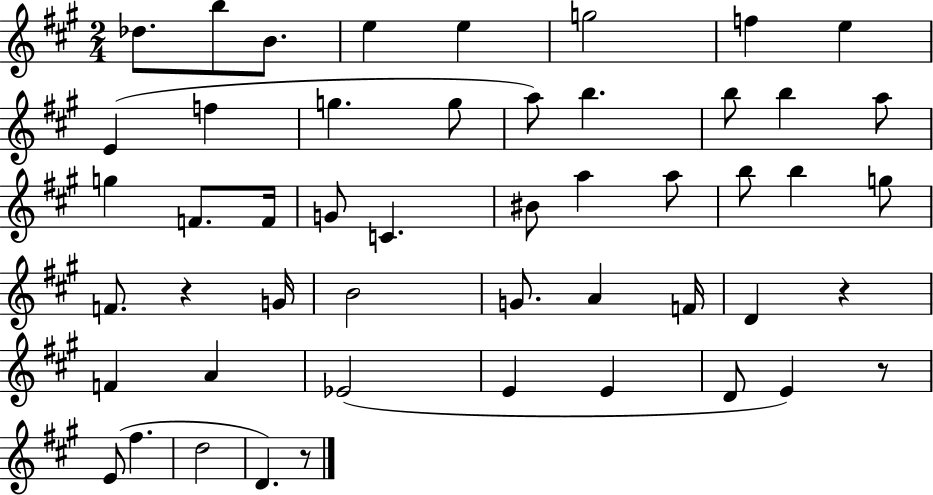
Db5/e. B5/e B4/e. E5/q E5/q G5/h F5/q E5/q E4/q F5/q G5/q. G5/e A5/e B5/q. B5/e B5/q A5/e G5/q F4/e. F4/s G4/e C4/q. B#4/e A5/q A5/e B5/e B5/q G5/e F4/e. R/q G4/s B4/h G4/e. A4/q F4/s D4/q R/q F4/q A4/q Eb4/h E4/q E4/q D4/e E4/q R/e E4/e F#5/q. D5/h D4/q. R/e